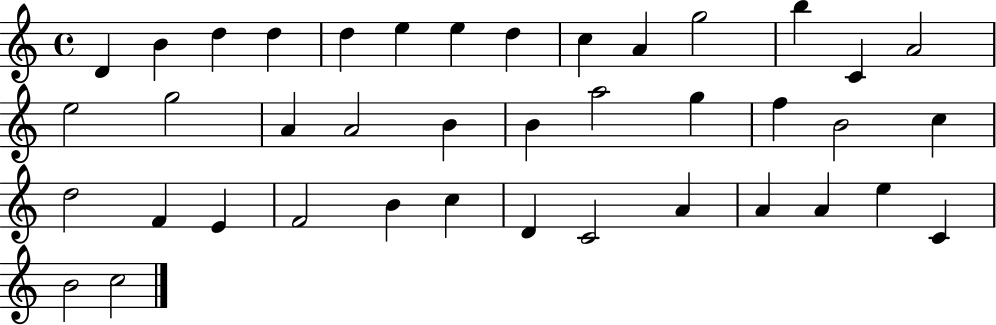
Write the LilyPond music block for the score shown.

{
  \clef treble
  \time 4/4
  \defaultTimeSignature
  \key c \major
  d'4 b'4 d''4 d''4 | d''4 e''4 e''4 d''4 | c''4 a'4 g''2 | b''4 c'4 a'2 | \break e''2 g''2 | a'4 a'2 b'4 | b'4 a''2 g''4 | f''4 b'2 c''4 | \break d''2 f'4 e'4 | f'2 b'4 c''4 | d'4 c'2 a'4 | a'4 a'4 e''4 c'4 | \break b'2 c''2 | \bar "|."
}